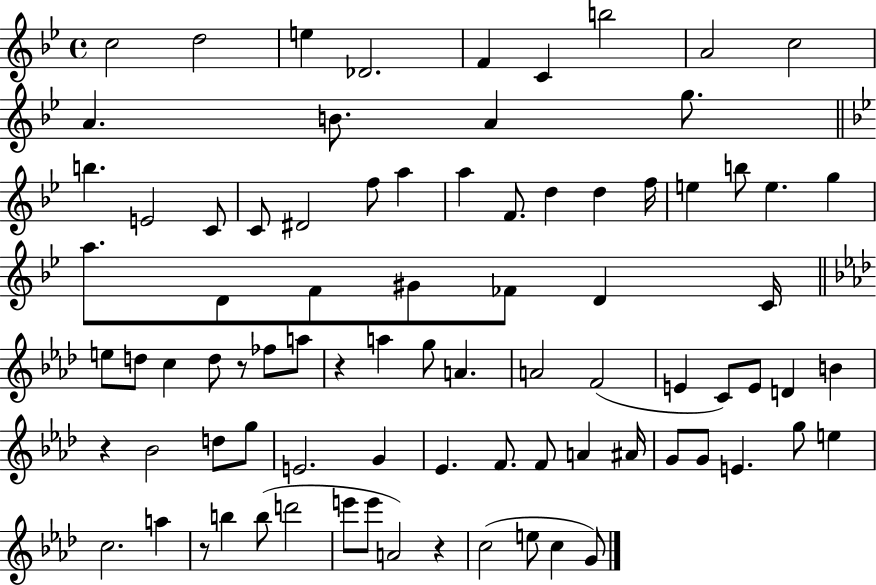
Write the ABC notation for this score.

X:1
T:
M:C
L:1/8
K:Bb
c4 d4 | =e2 _D6 | F2 C2 =b4 | A4 c4 |
A3 =B3/2 A2 g3/2 ||
K:Bb
=b3 =E4 C | C ^D4 f a2 | a2 F3/2 d2 d2 f/2 | =e2 =b =e3 g2 |
a3/2 D F ^G _F D2 C/2 ||
K:Ab
=e =d c2 =d z _f =a | z2 =a2 g =A3 | =A4 (F4 | =E2 C) =E =D2 =B2 |
z2 B4 =d g | =E6 G2 | E3 F3/2 F =A2 ^A/2 | G G =E3 g =e2 |
c6 =a2 | z =b2 (=b =d'4 | =e' =e' =A4) z2 | (c4 =e c2 G) |]